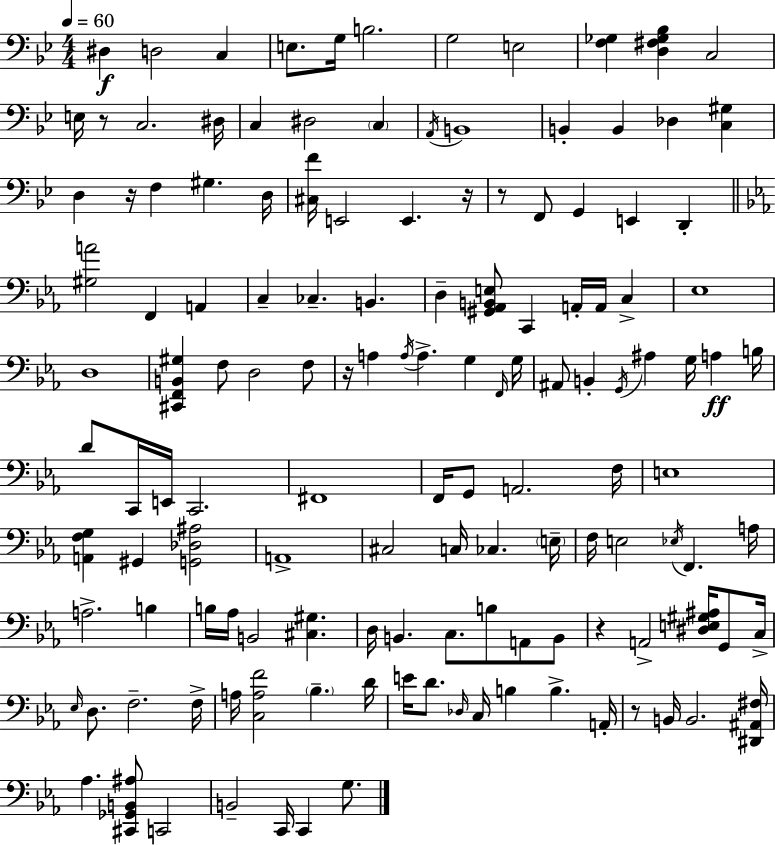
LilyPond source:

{
  \clef bass
  \numericTimeSignature
  \time 4/4
  \key g \minor
  \tempo 4 = 60
  dis4\f d2 c4 | e8. g16 b2. | g2 e2 | <f ges>4 <d fis ges bes>4 c2 | \break e16 r8 c2. dis16 | c4 dis2 \parenthesize c4 | \acciaccatura { a,16 } b,1 | b,4-. b,4 des4 <c gis>4 | \break d4 r16 f4 gis4. d16 | <cis f'>16 e,2 e,4. r16 | r8 f,8 g,4 e,4 d,4-. | \bar "||" \break \key ees \major <gis a'>2 f,4 a,4 | c4-- ces4.-- b,4. | d4-- <gis, aes, b, e>8 c,4 a,16-. a,16 c4-> | ees1 | \break d1 | <cis, f, b, gis>4 f8 d2 f8 | r16 a4 \acciaccatura { a16 } a4.-> g4 \grace { f,16 } g16 | ais,8 b,4-. \acciaccatura { g,16 } ais4 g16 a4\ff b16 | \break d'8 c,16 e,16 c,2. | fis,1 | f,16 g,8 a,2. f16 | e1 | \break <a, f g>4 gis,4 <g, des ais>2 | a,1-> | cis2 c16 ces4. \parenthesize e16-- | f16 e2 \acciaccatura { ees16 } f,4. a16 | \break a2.-> b4 | b16 aes16 b,2 <cis gis>4. | d16 b,4. c8. b8 a,8 b,8 | r4 a,2-> <dis e gis ais>16 g,8 c16-> | \break \grace { ees16 } d8. f2.-- f16-> | a16 <c a f'>2 \parenthesize bes4.-- d'16 | e'16 d'8. \grace { des16 } c16 b4 b4.-> a,16-. | r8 b,16 b,2. <dis, ais, fis>16 | \break aes4. <cis, ges, b, ais>8 c,2 | b,2-- c,16 c,4 g8. | \bar "|."
}